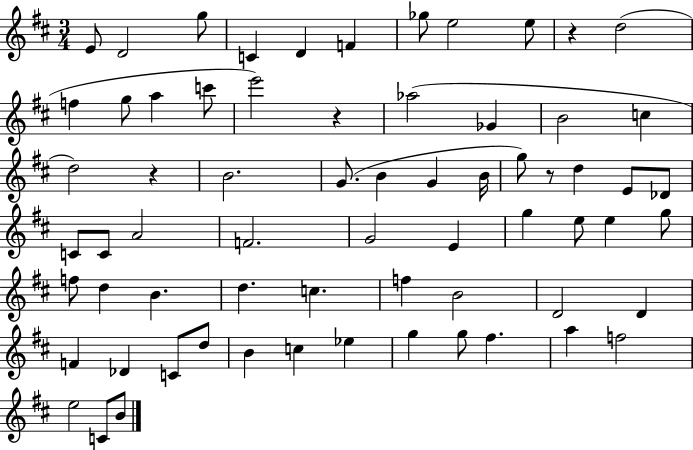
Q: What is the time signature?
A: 3/4